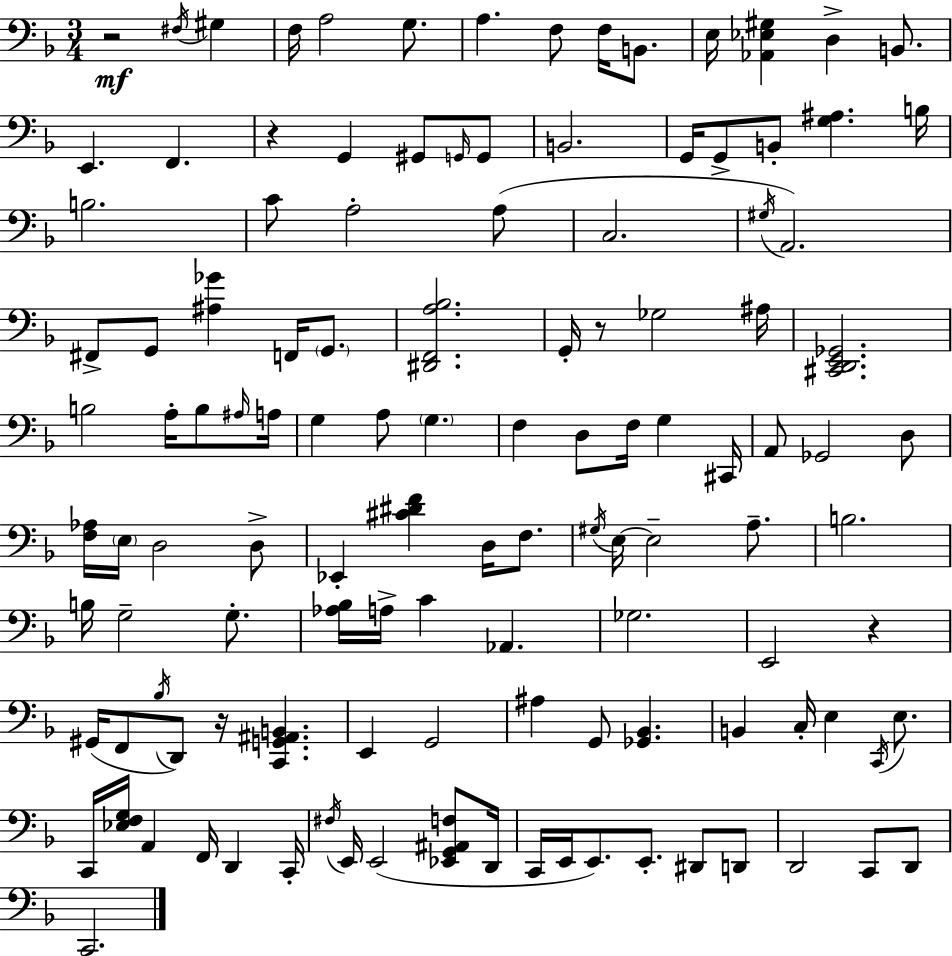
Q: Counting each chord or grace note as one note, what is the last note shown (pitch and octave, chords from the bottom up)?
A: C2